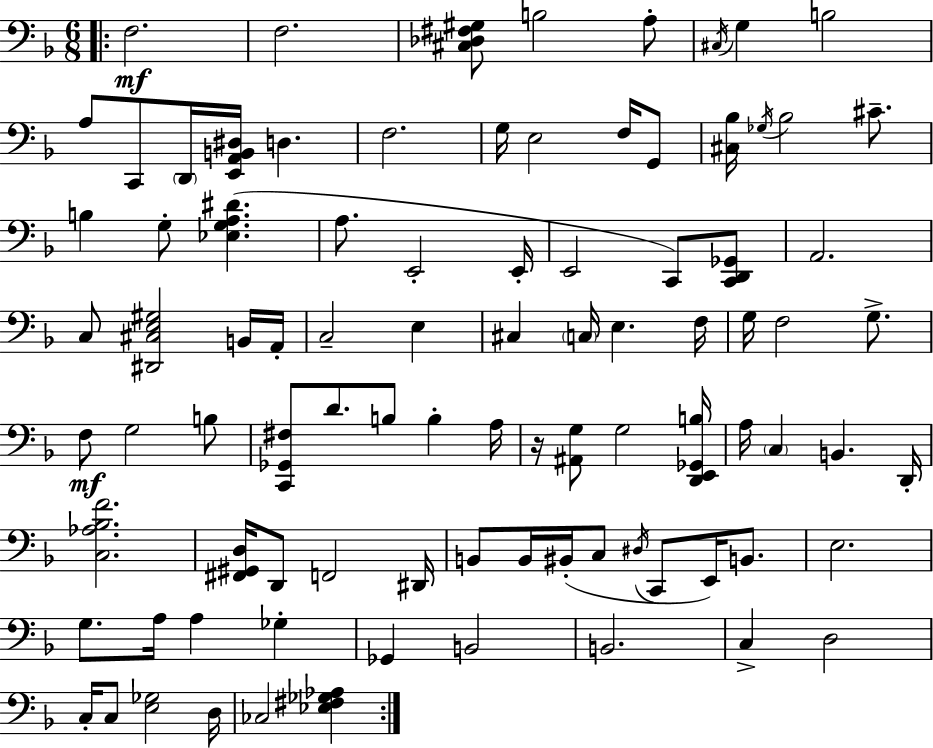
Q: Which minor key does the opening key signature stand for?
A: D minor